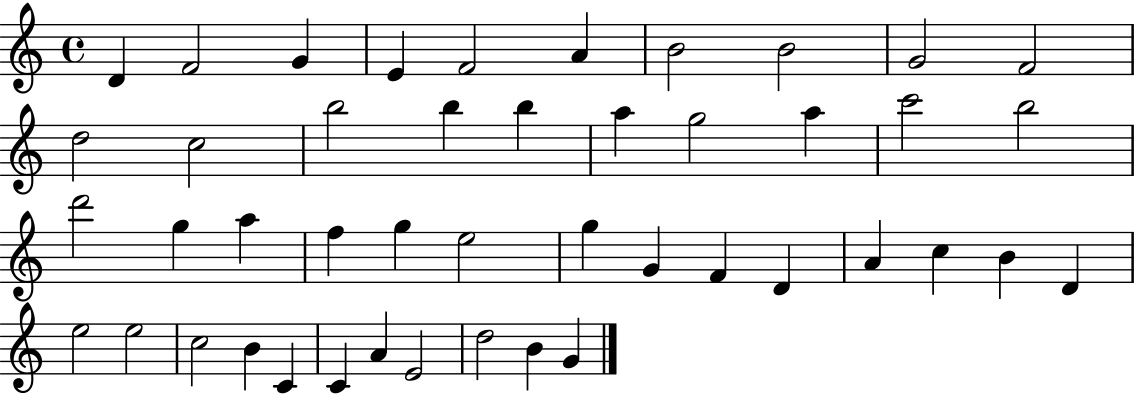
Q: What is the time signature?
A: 4/4